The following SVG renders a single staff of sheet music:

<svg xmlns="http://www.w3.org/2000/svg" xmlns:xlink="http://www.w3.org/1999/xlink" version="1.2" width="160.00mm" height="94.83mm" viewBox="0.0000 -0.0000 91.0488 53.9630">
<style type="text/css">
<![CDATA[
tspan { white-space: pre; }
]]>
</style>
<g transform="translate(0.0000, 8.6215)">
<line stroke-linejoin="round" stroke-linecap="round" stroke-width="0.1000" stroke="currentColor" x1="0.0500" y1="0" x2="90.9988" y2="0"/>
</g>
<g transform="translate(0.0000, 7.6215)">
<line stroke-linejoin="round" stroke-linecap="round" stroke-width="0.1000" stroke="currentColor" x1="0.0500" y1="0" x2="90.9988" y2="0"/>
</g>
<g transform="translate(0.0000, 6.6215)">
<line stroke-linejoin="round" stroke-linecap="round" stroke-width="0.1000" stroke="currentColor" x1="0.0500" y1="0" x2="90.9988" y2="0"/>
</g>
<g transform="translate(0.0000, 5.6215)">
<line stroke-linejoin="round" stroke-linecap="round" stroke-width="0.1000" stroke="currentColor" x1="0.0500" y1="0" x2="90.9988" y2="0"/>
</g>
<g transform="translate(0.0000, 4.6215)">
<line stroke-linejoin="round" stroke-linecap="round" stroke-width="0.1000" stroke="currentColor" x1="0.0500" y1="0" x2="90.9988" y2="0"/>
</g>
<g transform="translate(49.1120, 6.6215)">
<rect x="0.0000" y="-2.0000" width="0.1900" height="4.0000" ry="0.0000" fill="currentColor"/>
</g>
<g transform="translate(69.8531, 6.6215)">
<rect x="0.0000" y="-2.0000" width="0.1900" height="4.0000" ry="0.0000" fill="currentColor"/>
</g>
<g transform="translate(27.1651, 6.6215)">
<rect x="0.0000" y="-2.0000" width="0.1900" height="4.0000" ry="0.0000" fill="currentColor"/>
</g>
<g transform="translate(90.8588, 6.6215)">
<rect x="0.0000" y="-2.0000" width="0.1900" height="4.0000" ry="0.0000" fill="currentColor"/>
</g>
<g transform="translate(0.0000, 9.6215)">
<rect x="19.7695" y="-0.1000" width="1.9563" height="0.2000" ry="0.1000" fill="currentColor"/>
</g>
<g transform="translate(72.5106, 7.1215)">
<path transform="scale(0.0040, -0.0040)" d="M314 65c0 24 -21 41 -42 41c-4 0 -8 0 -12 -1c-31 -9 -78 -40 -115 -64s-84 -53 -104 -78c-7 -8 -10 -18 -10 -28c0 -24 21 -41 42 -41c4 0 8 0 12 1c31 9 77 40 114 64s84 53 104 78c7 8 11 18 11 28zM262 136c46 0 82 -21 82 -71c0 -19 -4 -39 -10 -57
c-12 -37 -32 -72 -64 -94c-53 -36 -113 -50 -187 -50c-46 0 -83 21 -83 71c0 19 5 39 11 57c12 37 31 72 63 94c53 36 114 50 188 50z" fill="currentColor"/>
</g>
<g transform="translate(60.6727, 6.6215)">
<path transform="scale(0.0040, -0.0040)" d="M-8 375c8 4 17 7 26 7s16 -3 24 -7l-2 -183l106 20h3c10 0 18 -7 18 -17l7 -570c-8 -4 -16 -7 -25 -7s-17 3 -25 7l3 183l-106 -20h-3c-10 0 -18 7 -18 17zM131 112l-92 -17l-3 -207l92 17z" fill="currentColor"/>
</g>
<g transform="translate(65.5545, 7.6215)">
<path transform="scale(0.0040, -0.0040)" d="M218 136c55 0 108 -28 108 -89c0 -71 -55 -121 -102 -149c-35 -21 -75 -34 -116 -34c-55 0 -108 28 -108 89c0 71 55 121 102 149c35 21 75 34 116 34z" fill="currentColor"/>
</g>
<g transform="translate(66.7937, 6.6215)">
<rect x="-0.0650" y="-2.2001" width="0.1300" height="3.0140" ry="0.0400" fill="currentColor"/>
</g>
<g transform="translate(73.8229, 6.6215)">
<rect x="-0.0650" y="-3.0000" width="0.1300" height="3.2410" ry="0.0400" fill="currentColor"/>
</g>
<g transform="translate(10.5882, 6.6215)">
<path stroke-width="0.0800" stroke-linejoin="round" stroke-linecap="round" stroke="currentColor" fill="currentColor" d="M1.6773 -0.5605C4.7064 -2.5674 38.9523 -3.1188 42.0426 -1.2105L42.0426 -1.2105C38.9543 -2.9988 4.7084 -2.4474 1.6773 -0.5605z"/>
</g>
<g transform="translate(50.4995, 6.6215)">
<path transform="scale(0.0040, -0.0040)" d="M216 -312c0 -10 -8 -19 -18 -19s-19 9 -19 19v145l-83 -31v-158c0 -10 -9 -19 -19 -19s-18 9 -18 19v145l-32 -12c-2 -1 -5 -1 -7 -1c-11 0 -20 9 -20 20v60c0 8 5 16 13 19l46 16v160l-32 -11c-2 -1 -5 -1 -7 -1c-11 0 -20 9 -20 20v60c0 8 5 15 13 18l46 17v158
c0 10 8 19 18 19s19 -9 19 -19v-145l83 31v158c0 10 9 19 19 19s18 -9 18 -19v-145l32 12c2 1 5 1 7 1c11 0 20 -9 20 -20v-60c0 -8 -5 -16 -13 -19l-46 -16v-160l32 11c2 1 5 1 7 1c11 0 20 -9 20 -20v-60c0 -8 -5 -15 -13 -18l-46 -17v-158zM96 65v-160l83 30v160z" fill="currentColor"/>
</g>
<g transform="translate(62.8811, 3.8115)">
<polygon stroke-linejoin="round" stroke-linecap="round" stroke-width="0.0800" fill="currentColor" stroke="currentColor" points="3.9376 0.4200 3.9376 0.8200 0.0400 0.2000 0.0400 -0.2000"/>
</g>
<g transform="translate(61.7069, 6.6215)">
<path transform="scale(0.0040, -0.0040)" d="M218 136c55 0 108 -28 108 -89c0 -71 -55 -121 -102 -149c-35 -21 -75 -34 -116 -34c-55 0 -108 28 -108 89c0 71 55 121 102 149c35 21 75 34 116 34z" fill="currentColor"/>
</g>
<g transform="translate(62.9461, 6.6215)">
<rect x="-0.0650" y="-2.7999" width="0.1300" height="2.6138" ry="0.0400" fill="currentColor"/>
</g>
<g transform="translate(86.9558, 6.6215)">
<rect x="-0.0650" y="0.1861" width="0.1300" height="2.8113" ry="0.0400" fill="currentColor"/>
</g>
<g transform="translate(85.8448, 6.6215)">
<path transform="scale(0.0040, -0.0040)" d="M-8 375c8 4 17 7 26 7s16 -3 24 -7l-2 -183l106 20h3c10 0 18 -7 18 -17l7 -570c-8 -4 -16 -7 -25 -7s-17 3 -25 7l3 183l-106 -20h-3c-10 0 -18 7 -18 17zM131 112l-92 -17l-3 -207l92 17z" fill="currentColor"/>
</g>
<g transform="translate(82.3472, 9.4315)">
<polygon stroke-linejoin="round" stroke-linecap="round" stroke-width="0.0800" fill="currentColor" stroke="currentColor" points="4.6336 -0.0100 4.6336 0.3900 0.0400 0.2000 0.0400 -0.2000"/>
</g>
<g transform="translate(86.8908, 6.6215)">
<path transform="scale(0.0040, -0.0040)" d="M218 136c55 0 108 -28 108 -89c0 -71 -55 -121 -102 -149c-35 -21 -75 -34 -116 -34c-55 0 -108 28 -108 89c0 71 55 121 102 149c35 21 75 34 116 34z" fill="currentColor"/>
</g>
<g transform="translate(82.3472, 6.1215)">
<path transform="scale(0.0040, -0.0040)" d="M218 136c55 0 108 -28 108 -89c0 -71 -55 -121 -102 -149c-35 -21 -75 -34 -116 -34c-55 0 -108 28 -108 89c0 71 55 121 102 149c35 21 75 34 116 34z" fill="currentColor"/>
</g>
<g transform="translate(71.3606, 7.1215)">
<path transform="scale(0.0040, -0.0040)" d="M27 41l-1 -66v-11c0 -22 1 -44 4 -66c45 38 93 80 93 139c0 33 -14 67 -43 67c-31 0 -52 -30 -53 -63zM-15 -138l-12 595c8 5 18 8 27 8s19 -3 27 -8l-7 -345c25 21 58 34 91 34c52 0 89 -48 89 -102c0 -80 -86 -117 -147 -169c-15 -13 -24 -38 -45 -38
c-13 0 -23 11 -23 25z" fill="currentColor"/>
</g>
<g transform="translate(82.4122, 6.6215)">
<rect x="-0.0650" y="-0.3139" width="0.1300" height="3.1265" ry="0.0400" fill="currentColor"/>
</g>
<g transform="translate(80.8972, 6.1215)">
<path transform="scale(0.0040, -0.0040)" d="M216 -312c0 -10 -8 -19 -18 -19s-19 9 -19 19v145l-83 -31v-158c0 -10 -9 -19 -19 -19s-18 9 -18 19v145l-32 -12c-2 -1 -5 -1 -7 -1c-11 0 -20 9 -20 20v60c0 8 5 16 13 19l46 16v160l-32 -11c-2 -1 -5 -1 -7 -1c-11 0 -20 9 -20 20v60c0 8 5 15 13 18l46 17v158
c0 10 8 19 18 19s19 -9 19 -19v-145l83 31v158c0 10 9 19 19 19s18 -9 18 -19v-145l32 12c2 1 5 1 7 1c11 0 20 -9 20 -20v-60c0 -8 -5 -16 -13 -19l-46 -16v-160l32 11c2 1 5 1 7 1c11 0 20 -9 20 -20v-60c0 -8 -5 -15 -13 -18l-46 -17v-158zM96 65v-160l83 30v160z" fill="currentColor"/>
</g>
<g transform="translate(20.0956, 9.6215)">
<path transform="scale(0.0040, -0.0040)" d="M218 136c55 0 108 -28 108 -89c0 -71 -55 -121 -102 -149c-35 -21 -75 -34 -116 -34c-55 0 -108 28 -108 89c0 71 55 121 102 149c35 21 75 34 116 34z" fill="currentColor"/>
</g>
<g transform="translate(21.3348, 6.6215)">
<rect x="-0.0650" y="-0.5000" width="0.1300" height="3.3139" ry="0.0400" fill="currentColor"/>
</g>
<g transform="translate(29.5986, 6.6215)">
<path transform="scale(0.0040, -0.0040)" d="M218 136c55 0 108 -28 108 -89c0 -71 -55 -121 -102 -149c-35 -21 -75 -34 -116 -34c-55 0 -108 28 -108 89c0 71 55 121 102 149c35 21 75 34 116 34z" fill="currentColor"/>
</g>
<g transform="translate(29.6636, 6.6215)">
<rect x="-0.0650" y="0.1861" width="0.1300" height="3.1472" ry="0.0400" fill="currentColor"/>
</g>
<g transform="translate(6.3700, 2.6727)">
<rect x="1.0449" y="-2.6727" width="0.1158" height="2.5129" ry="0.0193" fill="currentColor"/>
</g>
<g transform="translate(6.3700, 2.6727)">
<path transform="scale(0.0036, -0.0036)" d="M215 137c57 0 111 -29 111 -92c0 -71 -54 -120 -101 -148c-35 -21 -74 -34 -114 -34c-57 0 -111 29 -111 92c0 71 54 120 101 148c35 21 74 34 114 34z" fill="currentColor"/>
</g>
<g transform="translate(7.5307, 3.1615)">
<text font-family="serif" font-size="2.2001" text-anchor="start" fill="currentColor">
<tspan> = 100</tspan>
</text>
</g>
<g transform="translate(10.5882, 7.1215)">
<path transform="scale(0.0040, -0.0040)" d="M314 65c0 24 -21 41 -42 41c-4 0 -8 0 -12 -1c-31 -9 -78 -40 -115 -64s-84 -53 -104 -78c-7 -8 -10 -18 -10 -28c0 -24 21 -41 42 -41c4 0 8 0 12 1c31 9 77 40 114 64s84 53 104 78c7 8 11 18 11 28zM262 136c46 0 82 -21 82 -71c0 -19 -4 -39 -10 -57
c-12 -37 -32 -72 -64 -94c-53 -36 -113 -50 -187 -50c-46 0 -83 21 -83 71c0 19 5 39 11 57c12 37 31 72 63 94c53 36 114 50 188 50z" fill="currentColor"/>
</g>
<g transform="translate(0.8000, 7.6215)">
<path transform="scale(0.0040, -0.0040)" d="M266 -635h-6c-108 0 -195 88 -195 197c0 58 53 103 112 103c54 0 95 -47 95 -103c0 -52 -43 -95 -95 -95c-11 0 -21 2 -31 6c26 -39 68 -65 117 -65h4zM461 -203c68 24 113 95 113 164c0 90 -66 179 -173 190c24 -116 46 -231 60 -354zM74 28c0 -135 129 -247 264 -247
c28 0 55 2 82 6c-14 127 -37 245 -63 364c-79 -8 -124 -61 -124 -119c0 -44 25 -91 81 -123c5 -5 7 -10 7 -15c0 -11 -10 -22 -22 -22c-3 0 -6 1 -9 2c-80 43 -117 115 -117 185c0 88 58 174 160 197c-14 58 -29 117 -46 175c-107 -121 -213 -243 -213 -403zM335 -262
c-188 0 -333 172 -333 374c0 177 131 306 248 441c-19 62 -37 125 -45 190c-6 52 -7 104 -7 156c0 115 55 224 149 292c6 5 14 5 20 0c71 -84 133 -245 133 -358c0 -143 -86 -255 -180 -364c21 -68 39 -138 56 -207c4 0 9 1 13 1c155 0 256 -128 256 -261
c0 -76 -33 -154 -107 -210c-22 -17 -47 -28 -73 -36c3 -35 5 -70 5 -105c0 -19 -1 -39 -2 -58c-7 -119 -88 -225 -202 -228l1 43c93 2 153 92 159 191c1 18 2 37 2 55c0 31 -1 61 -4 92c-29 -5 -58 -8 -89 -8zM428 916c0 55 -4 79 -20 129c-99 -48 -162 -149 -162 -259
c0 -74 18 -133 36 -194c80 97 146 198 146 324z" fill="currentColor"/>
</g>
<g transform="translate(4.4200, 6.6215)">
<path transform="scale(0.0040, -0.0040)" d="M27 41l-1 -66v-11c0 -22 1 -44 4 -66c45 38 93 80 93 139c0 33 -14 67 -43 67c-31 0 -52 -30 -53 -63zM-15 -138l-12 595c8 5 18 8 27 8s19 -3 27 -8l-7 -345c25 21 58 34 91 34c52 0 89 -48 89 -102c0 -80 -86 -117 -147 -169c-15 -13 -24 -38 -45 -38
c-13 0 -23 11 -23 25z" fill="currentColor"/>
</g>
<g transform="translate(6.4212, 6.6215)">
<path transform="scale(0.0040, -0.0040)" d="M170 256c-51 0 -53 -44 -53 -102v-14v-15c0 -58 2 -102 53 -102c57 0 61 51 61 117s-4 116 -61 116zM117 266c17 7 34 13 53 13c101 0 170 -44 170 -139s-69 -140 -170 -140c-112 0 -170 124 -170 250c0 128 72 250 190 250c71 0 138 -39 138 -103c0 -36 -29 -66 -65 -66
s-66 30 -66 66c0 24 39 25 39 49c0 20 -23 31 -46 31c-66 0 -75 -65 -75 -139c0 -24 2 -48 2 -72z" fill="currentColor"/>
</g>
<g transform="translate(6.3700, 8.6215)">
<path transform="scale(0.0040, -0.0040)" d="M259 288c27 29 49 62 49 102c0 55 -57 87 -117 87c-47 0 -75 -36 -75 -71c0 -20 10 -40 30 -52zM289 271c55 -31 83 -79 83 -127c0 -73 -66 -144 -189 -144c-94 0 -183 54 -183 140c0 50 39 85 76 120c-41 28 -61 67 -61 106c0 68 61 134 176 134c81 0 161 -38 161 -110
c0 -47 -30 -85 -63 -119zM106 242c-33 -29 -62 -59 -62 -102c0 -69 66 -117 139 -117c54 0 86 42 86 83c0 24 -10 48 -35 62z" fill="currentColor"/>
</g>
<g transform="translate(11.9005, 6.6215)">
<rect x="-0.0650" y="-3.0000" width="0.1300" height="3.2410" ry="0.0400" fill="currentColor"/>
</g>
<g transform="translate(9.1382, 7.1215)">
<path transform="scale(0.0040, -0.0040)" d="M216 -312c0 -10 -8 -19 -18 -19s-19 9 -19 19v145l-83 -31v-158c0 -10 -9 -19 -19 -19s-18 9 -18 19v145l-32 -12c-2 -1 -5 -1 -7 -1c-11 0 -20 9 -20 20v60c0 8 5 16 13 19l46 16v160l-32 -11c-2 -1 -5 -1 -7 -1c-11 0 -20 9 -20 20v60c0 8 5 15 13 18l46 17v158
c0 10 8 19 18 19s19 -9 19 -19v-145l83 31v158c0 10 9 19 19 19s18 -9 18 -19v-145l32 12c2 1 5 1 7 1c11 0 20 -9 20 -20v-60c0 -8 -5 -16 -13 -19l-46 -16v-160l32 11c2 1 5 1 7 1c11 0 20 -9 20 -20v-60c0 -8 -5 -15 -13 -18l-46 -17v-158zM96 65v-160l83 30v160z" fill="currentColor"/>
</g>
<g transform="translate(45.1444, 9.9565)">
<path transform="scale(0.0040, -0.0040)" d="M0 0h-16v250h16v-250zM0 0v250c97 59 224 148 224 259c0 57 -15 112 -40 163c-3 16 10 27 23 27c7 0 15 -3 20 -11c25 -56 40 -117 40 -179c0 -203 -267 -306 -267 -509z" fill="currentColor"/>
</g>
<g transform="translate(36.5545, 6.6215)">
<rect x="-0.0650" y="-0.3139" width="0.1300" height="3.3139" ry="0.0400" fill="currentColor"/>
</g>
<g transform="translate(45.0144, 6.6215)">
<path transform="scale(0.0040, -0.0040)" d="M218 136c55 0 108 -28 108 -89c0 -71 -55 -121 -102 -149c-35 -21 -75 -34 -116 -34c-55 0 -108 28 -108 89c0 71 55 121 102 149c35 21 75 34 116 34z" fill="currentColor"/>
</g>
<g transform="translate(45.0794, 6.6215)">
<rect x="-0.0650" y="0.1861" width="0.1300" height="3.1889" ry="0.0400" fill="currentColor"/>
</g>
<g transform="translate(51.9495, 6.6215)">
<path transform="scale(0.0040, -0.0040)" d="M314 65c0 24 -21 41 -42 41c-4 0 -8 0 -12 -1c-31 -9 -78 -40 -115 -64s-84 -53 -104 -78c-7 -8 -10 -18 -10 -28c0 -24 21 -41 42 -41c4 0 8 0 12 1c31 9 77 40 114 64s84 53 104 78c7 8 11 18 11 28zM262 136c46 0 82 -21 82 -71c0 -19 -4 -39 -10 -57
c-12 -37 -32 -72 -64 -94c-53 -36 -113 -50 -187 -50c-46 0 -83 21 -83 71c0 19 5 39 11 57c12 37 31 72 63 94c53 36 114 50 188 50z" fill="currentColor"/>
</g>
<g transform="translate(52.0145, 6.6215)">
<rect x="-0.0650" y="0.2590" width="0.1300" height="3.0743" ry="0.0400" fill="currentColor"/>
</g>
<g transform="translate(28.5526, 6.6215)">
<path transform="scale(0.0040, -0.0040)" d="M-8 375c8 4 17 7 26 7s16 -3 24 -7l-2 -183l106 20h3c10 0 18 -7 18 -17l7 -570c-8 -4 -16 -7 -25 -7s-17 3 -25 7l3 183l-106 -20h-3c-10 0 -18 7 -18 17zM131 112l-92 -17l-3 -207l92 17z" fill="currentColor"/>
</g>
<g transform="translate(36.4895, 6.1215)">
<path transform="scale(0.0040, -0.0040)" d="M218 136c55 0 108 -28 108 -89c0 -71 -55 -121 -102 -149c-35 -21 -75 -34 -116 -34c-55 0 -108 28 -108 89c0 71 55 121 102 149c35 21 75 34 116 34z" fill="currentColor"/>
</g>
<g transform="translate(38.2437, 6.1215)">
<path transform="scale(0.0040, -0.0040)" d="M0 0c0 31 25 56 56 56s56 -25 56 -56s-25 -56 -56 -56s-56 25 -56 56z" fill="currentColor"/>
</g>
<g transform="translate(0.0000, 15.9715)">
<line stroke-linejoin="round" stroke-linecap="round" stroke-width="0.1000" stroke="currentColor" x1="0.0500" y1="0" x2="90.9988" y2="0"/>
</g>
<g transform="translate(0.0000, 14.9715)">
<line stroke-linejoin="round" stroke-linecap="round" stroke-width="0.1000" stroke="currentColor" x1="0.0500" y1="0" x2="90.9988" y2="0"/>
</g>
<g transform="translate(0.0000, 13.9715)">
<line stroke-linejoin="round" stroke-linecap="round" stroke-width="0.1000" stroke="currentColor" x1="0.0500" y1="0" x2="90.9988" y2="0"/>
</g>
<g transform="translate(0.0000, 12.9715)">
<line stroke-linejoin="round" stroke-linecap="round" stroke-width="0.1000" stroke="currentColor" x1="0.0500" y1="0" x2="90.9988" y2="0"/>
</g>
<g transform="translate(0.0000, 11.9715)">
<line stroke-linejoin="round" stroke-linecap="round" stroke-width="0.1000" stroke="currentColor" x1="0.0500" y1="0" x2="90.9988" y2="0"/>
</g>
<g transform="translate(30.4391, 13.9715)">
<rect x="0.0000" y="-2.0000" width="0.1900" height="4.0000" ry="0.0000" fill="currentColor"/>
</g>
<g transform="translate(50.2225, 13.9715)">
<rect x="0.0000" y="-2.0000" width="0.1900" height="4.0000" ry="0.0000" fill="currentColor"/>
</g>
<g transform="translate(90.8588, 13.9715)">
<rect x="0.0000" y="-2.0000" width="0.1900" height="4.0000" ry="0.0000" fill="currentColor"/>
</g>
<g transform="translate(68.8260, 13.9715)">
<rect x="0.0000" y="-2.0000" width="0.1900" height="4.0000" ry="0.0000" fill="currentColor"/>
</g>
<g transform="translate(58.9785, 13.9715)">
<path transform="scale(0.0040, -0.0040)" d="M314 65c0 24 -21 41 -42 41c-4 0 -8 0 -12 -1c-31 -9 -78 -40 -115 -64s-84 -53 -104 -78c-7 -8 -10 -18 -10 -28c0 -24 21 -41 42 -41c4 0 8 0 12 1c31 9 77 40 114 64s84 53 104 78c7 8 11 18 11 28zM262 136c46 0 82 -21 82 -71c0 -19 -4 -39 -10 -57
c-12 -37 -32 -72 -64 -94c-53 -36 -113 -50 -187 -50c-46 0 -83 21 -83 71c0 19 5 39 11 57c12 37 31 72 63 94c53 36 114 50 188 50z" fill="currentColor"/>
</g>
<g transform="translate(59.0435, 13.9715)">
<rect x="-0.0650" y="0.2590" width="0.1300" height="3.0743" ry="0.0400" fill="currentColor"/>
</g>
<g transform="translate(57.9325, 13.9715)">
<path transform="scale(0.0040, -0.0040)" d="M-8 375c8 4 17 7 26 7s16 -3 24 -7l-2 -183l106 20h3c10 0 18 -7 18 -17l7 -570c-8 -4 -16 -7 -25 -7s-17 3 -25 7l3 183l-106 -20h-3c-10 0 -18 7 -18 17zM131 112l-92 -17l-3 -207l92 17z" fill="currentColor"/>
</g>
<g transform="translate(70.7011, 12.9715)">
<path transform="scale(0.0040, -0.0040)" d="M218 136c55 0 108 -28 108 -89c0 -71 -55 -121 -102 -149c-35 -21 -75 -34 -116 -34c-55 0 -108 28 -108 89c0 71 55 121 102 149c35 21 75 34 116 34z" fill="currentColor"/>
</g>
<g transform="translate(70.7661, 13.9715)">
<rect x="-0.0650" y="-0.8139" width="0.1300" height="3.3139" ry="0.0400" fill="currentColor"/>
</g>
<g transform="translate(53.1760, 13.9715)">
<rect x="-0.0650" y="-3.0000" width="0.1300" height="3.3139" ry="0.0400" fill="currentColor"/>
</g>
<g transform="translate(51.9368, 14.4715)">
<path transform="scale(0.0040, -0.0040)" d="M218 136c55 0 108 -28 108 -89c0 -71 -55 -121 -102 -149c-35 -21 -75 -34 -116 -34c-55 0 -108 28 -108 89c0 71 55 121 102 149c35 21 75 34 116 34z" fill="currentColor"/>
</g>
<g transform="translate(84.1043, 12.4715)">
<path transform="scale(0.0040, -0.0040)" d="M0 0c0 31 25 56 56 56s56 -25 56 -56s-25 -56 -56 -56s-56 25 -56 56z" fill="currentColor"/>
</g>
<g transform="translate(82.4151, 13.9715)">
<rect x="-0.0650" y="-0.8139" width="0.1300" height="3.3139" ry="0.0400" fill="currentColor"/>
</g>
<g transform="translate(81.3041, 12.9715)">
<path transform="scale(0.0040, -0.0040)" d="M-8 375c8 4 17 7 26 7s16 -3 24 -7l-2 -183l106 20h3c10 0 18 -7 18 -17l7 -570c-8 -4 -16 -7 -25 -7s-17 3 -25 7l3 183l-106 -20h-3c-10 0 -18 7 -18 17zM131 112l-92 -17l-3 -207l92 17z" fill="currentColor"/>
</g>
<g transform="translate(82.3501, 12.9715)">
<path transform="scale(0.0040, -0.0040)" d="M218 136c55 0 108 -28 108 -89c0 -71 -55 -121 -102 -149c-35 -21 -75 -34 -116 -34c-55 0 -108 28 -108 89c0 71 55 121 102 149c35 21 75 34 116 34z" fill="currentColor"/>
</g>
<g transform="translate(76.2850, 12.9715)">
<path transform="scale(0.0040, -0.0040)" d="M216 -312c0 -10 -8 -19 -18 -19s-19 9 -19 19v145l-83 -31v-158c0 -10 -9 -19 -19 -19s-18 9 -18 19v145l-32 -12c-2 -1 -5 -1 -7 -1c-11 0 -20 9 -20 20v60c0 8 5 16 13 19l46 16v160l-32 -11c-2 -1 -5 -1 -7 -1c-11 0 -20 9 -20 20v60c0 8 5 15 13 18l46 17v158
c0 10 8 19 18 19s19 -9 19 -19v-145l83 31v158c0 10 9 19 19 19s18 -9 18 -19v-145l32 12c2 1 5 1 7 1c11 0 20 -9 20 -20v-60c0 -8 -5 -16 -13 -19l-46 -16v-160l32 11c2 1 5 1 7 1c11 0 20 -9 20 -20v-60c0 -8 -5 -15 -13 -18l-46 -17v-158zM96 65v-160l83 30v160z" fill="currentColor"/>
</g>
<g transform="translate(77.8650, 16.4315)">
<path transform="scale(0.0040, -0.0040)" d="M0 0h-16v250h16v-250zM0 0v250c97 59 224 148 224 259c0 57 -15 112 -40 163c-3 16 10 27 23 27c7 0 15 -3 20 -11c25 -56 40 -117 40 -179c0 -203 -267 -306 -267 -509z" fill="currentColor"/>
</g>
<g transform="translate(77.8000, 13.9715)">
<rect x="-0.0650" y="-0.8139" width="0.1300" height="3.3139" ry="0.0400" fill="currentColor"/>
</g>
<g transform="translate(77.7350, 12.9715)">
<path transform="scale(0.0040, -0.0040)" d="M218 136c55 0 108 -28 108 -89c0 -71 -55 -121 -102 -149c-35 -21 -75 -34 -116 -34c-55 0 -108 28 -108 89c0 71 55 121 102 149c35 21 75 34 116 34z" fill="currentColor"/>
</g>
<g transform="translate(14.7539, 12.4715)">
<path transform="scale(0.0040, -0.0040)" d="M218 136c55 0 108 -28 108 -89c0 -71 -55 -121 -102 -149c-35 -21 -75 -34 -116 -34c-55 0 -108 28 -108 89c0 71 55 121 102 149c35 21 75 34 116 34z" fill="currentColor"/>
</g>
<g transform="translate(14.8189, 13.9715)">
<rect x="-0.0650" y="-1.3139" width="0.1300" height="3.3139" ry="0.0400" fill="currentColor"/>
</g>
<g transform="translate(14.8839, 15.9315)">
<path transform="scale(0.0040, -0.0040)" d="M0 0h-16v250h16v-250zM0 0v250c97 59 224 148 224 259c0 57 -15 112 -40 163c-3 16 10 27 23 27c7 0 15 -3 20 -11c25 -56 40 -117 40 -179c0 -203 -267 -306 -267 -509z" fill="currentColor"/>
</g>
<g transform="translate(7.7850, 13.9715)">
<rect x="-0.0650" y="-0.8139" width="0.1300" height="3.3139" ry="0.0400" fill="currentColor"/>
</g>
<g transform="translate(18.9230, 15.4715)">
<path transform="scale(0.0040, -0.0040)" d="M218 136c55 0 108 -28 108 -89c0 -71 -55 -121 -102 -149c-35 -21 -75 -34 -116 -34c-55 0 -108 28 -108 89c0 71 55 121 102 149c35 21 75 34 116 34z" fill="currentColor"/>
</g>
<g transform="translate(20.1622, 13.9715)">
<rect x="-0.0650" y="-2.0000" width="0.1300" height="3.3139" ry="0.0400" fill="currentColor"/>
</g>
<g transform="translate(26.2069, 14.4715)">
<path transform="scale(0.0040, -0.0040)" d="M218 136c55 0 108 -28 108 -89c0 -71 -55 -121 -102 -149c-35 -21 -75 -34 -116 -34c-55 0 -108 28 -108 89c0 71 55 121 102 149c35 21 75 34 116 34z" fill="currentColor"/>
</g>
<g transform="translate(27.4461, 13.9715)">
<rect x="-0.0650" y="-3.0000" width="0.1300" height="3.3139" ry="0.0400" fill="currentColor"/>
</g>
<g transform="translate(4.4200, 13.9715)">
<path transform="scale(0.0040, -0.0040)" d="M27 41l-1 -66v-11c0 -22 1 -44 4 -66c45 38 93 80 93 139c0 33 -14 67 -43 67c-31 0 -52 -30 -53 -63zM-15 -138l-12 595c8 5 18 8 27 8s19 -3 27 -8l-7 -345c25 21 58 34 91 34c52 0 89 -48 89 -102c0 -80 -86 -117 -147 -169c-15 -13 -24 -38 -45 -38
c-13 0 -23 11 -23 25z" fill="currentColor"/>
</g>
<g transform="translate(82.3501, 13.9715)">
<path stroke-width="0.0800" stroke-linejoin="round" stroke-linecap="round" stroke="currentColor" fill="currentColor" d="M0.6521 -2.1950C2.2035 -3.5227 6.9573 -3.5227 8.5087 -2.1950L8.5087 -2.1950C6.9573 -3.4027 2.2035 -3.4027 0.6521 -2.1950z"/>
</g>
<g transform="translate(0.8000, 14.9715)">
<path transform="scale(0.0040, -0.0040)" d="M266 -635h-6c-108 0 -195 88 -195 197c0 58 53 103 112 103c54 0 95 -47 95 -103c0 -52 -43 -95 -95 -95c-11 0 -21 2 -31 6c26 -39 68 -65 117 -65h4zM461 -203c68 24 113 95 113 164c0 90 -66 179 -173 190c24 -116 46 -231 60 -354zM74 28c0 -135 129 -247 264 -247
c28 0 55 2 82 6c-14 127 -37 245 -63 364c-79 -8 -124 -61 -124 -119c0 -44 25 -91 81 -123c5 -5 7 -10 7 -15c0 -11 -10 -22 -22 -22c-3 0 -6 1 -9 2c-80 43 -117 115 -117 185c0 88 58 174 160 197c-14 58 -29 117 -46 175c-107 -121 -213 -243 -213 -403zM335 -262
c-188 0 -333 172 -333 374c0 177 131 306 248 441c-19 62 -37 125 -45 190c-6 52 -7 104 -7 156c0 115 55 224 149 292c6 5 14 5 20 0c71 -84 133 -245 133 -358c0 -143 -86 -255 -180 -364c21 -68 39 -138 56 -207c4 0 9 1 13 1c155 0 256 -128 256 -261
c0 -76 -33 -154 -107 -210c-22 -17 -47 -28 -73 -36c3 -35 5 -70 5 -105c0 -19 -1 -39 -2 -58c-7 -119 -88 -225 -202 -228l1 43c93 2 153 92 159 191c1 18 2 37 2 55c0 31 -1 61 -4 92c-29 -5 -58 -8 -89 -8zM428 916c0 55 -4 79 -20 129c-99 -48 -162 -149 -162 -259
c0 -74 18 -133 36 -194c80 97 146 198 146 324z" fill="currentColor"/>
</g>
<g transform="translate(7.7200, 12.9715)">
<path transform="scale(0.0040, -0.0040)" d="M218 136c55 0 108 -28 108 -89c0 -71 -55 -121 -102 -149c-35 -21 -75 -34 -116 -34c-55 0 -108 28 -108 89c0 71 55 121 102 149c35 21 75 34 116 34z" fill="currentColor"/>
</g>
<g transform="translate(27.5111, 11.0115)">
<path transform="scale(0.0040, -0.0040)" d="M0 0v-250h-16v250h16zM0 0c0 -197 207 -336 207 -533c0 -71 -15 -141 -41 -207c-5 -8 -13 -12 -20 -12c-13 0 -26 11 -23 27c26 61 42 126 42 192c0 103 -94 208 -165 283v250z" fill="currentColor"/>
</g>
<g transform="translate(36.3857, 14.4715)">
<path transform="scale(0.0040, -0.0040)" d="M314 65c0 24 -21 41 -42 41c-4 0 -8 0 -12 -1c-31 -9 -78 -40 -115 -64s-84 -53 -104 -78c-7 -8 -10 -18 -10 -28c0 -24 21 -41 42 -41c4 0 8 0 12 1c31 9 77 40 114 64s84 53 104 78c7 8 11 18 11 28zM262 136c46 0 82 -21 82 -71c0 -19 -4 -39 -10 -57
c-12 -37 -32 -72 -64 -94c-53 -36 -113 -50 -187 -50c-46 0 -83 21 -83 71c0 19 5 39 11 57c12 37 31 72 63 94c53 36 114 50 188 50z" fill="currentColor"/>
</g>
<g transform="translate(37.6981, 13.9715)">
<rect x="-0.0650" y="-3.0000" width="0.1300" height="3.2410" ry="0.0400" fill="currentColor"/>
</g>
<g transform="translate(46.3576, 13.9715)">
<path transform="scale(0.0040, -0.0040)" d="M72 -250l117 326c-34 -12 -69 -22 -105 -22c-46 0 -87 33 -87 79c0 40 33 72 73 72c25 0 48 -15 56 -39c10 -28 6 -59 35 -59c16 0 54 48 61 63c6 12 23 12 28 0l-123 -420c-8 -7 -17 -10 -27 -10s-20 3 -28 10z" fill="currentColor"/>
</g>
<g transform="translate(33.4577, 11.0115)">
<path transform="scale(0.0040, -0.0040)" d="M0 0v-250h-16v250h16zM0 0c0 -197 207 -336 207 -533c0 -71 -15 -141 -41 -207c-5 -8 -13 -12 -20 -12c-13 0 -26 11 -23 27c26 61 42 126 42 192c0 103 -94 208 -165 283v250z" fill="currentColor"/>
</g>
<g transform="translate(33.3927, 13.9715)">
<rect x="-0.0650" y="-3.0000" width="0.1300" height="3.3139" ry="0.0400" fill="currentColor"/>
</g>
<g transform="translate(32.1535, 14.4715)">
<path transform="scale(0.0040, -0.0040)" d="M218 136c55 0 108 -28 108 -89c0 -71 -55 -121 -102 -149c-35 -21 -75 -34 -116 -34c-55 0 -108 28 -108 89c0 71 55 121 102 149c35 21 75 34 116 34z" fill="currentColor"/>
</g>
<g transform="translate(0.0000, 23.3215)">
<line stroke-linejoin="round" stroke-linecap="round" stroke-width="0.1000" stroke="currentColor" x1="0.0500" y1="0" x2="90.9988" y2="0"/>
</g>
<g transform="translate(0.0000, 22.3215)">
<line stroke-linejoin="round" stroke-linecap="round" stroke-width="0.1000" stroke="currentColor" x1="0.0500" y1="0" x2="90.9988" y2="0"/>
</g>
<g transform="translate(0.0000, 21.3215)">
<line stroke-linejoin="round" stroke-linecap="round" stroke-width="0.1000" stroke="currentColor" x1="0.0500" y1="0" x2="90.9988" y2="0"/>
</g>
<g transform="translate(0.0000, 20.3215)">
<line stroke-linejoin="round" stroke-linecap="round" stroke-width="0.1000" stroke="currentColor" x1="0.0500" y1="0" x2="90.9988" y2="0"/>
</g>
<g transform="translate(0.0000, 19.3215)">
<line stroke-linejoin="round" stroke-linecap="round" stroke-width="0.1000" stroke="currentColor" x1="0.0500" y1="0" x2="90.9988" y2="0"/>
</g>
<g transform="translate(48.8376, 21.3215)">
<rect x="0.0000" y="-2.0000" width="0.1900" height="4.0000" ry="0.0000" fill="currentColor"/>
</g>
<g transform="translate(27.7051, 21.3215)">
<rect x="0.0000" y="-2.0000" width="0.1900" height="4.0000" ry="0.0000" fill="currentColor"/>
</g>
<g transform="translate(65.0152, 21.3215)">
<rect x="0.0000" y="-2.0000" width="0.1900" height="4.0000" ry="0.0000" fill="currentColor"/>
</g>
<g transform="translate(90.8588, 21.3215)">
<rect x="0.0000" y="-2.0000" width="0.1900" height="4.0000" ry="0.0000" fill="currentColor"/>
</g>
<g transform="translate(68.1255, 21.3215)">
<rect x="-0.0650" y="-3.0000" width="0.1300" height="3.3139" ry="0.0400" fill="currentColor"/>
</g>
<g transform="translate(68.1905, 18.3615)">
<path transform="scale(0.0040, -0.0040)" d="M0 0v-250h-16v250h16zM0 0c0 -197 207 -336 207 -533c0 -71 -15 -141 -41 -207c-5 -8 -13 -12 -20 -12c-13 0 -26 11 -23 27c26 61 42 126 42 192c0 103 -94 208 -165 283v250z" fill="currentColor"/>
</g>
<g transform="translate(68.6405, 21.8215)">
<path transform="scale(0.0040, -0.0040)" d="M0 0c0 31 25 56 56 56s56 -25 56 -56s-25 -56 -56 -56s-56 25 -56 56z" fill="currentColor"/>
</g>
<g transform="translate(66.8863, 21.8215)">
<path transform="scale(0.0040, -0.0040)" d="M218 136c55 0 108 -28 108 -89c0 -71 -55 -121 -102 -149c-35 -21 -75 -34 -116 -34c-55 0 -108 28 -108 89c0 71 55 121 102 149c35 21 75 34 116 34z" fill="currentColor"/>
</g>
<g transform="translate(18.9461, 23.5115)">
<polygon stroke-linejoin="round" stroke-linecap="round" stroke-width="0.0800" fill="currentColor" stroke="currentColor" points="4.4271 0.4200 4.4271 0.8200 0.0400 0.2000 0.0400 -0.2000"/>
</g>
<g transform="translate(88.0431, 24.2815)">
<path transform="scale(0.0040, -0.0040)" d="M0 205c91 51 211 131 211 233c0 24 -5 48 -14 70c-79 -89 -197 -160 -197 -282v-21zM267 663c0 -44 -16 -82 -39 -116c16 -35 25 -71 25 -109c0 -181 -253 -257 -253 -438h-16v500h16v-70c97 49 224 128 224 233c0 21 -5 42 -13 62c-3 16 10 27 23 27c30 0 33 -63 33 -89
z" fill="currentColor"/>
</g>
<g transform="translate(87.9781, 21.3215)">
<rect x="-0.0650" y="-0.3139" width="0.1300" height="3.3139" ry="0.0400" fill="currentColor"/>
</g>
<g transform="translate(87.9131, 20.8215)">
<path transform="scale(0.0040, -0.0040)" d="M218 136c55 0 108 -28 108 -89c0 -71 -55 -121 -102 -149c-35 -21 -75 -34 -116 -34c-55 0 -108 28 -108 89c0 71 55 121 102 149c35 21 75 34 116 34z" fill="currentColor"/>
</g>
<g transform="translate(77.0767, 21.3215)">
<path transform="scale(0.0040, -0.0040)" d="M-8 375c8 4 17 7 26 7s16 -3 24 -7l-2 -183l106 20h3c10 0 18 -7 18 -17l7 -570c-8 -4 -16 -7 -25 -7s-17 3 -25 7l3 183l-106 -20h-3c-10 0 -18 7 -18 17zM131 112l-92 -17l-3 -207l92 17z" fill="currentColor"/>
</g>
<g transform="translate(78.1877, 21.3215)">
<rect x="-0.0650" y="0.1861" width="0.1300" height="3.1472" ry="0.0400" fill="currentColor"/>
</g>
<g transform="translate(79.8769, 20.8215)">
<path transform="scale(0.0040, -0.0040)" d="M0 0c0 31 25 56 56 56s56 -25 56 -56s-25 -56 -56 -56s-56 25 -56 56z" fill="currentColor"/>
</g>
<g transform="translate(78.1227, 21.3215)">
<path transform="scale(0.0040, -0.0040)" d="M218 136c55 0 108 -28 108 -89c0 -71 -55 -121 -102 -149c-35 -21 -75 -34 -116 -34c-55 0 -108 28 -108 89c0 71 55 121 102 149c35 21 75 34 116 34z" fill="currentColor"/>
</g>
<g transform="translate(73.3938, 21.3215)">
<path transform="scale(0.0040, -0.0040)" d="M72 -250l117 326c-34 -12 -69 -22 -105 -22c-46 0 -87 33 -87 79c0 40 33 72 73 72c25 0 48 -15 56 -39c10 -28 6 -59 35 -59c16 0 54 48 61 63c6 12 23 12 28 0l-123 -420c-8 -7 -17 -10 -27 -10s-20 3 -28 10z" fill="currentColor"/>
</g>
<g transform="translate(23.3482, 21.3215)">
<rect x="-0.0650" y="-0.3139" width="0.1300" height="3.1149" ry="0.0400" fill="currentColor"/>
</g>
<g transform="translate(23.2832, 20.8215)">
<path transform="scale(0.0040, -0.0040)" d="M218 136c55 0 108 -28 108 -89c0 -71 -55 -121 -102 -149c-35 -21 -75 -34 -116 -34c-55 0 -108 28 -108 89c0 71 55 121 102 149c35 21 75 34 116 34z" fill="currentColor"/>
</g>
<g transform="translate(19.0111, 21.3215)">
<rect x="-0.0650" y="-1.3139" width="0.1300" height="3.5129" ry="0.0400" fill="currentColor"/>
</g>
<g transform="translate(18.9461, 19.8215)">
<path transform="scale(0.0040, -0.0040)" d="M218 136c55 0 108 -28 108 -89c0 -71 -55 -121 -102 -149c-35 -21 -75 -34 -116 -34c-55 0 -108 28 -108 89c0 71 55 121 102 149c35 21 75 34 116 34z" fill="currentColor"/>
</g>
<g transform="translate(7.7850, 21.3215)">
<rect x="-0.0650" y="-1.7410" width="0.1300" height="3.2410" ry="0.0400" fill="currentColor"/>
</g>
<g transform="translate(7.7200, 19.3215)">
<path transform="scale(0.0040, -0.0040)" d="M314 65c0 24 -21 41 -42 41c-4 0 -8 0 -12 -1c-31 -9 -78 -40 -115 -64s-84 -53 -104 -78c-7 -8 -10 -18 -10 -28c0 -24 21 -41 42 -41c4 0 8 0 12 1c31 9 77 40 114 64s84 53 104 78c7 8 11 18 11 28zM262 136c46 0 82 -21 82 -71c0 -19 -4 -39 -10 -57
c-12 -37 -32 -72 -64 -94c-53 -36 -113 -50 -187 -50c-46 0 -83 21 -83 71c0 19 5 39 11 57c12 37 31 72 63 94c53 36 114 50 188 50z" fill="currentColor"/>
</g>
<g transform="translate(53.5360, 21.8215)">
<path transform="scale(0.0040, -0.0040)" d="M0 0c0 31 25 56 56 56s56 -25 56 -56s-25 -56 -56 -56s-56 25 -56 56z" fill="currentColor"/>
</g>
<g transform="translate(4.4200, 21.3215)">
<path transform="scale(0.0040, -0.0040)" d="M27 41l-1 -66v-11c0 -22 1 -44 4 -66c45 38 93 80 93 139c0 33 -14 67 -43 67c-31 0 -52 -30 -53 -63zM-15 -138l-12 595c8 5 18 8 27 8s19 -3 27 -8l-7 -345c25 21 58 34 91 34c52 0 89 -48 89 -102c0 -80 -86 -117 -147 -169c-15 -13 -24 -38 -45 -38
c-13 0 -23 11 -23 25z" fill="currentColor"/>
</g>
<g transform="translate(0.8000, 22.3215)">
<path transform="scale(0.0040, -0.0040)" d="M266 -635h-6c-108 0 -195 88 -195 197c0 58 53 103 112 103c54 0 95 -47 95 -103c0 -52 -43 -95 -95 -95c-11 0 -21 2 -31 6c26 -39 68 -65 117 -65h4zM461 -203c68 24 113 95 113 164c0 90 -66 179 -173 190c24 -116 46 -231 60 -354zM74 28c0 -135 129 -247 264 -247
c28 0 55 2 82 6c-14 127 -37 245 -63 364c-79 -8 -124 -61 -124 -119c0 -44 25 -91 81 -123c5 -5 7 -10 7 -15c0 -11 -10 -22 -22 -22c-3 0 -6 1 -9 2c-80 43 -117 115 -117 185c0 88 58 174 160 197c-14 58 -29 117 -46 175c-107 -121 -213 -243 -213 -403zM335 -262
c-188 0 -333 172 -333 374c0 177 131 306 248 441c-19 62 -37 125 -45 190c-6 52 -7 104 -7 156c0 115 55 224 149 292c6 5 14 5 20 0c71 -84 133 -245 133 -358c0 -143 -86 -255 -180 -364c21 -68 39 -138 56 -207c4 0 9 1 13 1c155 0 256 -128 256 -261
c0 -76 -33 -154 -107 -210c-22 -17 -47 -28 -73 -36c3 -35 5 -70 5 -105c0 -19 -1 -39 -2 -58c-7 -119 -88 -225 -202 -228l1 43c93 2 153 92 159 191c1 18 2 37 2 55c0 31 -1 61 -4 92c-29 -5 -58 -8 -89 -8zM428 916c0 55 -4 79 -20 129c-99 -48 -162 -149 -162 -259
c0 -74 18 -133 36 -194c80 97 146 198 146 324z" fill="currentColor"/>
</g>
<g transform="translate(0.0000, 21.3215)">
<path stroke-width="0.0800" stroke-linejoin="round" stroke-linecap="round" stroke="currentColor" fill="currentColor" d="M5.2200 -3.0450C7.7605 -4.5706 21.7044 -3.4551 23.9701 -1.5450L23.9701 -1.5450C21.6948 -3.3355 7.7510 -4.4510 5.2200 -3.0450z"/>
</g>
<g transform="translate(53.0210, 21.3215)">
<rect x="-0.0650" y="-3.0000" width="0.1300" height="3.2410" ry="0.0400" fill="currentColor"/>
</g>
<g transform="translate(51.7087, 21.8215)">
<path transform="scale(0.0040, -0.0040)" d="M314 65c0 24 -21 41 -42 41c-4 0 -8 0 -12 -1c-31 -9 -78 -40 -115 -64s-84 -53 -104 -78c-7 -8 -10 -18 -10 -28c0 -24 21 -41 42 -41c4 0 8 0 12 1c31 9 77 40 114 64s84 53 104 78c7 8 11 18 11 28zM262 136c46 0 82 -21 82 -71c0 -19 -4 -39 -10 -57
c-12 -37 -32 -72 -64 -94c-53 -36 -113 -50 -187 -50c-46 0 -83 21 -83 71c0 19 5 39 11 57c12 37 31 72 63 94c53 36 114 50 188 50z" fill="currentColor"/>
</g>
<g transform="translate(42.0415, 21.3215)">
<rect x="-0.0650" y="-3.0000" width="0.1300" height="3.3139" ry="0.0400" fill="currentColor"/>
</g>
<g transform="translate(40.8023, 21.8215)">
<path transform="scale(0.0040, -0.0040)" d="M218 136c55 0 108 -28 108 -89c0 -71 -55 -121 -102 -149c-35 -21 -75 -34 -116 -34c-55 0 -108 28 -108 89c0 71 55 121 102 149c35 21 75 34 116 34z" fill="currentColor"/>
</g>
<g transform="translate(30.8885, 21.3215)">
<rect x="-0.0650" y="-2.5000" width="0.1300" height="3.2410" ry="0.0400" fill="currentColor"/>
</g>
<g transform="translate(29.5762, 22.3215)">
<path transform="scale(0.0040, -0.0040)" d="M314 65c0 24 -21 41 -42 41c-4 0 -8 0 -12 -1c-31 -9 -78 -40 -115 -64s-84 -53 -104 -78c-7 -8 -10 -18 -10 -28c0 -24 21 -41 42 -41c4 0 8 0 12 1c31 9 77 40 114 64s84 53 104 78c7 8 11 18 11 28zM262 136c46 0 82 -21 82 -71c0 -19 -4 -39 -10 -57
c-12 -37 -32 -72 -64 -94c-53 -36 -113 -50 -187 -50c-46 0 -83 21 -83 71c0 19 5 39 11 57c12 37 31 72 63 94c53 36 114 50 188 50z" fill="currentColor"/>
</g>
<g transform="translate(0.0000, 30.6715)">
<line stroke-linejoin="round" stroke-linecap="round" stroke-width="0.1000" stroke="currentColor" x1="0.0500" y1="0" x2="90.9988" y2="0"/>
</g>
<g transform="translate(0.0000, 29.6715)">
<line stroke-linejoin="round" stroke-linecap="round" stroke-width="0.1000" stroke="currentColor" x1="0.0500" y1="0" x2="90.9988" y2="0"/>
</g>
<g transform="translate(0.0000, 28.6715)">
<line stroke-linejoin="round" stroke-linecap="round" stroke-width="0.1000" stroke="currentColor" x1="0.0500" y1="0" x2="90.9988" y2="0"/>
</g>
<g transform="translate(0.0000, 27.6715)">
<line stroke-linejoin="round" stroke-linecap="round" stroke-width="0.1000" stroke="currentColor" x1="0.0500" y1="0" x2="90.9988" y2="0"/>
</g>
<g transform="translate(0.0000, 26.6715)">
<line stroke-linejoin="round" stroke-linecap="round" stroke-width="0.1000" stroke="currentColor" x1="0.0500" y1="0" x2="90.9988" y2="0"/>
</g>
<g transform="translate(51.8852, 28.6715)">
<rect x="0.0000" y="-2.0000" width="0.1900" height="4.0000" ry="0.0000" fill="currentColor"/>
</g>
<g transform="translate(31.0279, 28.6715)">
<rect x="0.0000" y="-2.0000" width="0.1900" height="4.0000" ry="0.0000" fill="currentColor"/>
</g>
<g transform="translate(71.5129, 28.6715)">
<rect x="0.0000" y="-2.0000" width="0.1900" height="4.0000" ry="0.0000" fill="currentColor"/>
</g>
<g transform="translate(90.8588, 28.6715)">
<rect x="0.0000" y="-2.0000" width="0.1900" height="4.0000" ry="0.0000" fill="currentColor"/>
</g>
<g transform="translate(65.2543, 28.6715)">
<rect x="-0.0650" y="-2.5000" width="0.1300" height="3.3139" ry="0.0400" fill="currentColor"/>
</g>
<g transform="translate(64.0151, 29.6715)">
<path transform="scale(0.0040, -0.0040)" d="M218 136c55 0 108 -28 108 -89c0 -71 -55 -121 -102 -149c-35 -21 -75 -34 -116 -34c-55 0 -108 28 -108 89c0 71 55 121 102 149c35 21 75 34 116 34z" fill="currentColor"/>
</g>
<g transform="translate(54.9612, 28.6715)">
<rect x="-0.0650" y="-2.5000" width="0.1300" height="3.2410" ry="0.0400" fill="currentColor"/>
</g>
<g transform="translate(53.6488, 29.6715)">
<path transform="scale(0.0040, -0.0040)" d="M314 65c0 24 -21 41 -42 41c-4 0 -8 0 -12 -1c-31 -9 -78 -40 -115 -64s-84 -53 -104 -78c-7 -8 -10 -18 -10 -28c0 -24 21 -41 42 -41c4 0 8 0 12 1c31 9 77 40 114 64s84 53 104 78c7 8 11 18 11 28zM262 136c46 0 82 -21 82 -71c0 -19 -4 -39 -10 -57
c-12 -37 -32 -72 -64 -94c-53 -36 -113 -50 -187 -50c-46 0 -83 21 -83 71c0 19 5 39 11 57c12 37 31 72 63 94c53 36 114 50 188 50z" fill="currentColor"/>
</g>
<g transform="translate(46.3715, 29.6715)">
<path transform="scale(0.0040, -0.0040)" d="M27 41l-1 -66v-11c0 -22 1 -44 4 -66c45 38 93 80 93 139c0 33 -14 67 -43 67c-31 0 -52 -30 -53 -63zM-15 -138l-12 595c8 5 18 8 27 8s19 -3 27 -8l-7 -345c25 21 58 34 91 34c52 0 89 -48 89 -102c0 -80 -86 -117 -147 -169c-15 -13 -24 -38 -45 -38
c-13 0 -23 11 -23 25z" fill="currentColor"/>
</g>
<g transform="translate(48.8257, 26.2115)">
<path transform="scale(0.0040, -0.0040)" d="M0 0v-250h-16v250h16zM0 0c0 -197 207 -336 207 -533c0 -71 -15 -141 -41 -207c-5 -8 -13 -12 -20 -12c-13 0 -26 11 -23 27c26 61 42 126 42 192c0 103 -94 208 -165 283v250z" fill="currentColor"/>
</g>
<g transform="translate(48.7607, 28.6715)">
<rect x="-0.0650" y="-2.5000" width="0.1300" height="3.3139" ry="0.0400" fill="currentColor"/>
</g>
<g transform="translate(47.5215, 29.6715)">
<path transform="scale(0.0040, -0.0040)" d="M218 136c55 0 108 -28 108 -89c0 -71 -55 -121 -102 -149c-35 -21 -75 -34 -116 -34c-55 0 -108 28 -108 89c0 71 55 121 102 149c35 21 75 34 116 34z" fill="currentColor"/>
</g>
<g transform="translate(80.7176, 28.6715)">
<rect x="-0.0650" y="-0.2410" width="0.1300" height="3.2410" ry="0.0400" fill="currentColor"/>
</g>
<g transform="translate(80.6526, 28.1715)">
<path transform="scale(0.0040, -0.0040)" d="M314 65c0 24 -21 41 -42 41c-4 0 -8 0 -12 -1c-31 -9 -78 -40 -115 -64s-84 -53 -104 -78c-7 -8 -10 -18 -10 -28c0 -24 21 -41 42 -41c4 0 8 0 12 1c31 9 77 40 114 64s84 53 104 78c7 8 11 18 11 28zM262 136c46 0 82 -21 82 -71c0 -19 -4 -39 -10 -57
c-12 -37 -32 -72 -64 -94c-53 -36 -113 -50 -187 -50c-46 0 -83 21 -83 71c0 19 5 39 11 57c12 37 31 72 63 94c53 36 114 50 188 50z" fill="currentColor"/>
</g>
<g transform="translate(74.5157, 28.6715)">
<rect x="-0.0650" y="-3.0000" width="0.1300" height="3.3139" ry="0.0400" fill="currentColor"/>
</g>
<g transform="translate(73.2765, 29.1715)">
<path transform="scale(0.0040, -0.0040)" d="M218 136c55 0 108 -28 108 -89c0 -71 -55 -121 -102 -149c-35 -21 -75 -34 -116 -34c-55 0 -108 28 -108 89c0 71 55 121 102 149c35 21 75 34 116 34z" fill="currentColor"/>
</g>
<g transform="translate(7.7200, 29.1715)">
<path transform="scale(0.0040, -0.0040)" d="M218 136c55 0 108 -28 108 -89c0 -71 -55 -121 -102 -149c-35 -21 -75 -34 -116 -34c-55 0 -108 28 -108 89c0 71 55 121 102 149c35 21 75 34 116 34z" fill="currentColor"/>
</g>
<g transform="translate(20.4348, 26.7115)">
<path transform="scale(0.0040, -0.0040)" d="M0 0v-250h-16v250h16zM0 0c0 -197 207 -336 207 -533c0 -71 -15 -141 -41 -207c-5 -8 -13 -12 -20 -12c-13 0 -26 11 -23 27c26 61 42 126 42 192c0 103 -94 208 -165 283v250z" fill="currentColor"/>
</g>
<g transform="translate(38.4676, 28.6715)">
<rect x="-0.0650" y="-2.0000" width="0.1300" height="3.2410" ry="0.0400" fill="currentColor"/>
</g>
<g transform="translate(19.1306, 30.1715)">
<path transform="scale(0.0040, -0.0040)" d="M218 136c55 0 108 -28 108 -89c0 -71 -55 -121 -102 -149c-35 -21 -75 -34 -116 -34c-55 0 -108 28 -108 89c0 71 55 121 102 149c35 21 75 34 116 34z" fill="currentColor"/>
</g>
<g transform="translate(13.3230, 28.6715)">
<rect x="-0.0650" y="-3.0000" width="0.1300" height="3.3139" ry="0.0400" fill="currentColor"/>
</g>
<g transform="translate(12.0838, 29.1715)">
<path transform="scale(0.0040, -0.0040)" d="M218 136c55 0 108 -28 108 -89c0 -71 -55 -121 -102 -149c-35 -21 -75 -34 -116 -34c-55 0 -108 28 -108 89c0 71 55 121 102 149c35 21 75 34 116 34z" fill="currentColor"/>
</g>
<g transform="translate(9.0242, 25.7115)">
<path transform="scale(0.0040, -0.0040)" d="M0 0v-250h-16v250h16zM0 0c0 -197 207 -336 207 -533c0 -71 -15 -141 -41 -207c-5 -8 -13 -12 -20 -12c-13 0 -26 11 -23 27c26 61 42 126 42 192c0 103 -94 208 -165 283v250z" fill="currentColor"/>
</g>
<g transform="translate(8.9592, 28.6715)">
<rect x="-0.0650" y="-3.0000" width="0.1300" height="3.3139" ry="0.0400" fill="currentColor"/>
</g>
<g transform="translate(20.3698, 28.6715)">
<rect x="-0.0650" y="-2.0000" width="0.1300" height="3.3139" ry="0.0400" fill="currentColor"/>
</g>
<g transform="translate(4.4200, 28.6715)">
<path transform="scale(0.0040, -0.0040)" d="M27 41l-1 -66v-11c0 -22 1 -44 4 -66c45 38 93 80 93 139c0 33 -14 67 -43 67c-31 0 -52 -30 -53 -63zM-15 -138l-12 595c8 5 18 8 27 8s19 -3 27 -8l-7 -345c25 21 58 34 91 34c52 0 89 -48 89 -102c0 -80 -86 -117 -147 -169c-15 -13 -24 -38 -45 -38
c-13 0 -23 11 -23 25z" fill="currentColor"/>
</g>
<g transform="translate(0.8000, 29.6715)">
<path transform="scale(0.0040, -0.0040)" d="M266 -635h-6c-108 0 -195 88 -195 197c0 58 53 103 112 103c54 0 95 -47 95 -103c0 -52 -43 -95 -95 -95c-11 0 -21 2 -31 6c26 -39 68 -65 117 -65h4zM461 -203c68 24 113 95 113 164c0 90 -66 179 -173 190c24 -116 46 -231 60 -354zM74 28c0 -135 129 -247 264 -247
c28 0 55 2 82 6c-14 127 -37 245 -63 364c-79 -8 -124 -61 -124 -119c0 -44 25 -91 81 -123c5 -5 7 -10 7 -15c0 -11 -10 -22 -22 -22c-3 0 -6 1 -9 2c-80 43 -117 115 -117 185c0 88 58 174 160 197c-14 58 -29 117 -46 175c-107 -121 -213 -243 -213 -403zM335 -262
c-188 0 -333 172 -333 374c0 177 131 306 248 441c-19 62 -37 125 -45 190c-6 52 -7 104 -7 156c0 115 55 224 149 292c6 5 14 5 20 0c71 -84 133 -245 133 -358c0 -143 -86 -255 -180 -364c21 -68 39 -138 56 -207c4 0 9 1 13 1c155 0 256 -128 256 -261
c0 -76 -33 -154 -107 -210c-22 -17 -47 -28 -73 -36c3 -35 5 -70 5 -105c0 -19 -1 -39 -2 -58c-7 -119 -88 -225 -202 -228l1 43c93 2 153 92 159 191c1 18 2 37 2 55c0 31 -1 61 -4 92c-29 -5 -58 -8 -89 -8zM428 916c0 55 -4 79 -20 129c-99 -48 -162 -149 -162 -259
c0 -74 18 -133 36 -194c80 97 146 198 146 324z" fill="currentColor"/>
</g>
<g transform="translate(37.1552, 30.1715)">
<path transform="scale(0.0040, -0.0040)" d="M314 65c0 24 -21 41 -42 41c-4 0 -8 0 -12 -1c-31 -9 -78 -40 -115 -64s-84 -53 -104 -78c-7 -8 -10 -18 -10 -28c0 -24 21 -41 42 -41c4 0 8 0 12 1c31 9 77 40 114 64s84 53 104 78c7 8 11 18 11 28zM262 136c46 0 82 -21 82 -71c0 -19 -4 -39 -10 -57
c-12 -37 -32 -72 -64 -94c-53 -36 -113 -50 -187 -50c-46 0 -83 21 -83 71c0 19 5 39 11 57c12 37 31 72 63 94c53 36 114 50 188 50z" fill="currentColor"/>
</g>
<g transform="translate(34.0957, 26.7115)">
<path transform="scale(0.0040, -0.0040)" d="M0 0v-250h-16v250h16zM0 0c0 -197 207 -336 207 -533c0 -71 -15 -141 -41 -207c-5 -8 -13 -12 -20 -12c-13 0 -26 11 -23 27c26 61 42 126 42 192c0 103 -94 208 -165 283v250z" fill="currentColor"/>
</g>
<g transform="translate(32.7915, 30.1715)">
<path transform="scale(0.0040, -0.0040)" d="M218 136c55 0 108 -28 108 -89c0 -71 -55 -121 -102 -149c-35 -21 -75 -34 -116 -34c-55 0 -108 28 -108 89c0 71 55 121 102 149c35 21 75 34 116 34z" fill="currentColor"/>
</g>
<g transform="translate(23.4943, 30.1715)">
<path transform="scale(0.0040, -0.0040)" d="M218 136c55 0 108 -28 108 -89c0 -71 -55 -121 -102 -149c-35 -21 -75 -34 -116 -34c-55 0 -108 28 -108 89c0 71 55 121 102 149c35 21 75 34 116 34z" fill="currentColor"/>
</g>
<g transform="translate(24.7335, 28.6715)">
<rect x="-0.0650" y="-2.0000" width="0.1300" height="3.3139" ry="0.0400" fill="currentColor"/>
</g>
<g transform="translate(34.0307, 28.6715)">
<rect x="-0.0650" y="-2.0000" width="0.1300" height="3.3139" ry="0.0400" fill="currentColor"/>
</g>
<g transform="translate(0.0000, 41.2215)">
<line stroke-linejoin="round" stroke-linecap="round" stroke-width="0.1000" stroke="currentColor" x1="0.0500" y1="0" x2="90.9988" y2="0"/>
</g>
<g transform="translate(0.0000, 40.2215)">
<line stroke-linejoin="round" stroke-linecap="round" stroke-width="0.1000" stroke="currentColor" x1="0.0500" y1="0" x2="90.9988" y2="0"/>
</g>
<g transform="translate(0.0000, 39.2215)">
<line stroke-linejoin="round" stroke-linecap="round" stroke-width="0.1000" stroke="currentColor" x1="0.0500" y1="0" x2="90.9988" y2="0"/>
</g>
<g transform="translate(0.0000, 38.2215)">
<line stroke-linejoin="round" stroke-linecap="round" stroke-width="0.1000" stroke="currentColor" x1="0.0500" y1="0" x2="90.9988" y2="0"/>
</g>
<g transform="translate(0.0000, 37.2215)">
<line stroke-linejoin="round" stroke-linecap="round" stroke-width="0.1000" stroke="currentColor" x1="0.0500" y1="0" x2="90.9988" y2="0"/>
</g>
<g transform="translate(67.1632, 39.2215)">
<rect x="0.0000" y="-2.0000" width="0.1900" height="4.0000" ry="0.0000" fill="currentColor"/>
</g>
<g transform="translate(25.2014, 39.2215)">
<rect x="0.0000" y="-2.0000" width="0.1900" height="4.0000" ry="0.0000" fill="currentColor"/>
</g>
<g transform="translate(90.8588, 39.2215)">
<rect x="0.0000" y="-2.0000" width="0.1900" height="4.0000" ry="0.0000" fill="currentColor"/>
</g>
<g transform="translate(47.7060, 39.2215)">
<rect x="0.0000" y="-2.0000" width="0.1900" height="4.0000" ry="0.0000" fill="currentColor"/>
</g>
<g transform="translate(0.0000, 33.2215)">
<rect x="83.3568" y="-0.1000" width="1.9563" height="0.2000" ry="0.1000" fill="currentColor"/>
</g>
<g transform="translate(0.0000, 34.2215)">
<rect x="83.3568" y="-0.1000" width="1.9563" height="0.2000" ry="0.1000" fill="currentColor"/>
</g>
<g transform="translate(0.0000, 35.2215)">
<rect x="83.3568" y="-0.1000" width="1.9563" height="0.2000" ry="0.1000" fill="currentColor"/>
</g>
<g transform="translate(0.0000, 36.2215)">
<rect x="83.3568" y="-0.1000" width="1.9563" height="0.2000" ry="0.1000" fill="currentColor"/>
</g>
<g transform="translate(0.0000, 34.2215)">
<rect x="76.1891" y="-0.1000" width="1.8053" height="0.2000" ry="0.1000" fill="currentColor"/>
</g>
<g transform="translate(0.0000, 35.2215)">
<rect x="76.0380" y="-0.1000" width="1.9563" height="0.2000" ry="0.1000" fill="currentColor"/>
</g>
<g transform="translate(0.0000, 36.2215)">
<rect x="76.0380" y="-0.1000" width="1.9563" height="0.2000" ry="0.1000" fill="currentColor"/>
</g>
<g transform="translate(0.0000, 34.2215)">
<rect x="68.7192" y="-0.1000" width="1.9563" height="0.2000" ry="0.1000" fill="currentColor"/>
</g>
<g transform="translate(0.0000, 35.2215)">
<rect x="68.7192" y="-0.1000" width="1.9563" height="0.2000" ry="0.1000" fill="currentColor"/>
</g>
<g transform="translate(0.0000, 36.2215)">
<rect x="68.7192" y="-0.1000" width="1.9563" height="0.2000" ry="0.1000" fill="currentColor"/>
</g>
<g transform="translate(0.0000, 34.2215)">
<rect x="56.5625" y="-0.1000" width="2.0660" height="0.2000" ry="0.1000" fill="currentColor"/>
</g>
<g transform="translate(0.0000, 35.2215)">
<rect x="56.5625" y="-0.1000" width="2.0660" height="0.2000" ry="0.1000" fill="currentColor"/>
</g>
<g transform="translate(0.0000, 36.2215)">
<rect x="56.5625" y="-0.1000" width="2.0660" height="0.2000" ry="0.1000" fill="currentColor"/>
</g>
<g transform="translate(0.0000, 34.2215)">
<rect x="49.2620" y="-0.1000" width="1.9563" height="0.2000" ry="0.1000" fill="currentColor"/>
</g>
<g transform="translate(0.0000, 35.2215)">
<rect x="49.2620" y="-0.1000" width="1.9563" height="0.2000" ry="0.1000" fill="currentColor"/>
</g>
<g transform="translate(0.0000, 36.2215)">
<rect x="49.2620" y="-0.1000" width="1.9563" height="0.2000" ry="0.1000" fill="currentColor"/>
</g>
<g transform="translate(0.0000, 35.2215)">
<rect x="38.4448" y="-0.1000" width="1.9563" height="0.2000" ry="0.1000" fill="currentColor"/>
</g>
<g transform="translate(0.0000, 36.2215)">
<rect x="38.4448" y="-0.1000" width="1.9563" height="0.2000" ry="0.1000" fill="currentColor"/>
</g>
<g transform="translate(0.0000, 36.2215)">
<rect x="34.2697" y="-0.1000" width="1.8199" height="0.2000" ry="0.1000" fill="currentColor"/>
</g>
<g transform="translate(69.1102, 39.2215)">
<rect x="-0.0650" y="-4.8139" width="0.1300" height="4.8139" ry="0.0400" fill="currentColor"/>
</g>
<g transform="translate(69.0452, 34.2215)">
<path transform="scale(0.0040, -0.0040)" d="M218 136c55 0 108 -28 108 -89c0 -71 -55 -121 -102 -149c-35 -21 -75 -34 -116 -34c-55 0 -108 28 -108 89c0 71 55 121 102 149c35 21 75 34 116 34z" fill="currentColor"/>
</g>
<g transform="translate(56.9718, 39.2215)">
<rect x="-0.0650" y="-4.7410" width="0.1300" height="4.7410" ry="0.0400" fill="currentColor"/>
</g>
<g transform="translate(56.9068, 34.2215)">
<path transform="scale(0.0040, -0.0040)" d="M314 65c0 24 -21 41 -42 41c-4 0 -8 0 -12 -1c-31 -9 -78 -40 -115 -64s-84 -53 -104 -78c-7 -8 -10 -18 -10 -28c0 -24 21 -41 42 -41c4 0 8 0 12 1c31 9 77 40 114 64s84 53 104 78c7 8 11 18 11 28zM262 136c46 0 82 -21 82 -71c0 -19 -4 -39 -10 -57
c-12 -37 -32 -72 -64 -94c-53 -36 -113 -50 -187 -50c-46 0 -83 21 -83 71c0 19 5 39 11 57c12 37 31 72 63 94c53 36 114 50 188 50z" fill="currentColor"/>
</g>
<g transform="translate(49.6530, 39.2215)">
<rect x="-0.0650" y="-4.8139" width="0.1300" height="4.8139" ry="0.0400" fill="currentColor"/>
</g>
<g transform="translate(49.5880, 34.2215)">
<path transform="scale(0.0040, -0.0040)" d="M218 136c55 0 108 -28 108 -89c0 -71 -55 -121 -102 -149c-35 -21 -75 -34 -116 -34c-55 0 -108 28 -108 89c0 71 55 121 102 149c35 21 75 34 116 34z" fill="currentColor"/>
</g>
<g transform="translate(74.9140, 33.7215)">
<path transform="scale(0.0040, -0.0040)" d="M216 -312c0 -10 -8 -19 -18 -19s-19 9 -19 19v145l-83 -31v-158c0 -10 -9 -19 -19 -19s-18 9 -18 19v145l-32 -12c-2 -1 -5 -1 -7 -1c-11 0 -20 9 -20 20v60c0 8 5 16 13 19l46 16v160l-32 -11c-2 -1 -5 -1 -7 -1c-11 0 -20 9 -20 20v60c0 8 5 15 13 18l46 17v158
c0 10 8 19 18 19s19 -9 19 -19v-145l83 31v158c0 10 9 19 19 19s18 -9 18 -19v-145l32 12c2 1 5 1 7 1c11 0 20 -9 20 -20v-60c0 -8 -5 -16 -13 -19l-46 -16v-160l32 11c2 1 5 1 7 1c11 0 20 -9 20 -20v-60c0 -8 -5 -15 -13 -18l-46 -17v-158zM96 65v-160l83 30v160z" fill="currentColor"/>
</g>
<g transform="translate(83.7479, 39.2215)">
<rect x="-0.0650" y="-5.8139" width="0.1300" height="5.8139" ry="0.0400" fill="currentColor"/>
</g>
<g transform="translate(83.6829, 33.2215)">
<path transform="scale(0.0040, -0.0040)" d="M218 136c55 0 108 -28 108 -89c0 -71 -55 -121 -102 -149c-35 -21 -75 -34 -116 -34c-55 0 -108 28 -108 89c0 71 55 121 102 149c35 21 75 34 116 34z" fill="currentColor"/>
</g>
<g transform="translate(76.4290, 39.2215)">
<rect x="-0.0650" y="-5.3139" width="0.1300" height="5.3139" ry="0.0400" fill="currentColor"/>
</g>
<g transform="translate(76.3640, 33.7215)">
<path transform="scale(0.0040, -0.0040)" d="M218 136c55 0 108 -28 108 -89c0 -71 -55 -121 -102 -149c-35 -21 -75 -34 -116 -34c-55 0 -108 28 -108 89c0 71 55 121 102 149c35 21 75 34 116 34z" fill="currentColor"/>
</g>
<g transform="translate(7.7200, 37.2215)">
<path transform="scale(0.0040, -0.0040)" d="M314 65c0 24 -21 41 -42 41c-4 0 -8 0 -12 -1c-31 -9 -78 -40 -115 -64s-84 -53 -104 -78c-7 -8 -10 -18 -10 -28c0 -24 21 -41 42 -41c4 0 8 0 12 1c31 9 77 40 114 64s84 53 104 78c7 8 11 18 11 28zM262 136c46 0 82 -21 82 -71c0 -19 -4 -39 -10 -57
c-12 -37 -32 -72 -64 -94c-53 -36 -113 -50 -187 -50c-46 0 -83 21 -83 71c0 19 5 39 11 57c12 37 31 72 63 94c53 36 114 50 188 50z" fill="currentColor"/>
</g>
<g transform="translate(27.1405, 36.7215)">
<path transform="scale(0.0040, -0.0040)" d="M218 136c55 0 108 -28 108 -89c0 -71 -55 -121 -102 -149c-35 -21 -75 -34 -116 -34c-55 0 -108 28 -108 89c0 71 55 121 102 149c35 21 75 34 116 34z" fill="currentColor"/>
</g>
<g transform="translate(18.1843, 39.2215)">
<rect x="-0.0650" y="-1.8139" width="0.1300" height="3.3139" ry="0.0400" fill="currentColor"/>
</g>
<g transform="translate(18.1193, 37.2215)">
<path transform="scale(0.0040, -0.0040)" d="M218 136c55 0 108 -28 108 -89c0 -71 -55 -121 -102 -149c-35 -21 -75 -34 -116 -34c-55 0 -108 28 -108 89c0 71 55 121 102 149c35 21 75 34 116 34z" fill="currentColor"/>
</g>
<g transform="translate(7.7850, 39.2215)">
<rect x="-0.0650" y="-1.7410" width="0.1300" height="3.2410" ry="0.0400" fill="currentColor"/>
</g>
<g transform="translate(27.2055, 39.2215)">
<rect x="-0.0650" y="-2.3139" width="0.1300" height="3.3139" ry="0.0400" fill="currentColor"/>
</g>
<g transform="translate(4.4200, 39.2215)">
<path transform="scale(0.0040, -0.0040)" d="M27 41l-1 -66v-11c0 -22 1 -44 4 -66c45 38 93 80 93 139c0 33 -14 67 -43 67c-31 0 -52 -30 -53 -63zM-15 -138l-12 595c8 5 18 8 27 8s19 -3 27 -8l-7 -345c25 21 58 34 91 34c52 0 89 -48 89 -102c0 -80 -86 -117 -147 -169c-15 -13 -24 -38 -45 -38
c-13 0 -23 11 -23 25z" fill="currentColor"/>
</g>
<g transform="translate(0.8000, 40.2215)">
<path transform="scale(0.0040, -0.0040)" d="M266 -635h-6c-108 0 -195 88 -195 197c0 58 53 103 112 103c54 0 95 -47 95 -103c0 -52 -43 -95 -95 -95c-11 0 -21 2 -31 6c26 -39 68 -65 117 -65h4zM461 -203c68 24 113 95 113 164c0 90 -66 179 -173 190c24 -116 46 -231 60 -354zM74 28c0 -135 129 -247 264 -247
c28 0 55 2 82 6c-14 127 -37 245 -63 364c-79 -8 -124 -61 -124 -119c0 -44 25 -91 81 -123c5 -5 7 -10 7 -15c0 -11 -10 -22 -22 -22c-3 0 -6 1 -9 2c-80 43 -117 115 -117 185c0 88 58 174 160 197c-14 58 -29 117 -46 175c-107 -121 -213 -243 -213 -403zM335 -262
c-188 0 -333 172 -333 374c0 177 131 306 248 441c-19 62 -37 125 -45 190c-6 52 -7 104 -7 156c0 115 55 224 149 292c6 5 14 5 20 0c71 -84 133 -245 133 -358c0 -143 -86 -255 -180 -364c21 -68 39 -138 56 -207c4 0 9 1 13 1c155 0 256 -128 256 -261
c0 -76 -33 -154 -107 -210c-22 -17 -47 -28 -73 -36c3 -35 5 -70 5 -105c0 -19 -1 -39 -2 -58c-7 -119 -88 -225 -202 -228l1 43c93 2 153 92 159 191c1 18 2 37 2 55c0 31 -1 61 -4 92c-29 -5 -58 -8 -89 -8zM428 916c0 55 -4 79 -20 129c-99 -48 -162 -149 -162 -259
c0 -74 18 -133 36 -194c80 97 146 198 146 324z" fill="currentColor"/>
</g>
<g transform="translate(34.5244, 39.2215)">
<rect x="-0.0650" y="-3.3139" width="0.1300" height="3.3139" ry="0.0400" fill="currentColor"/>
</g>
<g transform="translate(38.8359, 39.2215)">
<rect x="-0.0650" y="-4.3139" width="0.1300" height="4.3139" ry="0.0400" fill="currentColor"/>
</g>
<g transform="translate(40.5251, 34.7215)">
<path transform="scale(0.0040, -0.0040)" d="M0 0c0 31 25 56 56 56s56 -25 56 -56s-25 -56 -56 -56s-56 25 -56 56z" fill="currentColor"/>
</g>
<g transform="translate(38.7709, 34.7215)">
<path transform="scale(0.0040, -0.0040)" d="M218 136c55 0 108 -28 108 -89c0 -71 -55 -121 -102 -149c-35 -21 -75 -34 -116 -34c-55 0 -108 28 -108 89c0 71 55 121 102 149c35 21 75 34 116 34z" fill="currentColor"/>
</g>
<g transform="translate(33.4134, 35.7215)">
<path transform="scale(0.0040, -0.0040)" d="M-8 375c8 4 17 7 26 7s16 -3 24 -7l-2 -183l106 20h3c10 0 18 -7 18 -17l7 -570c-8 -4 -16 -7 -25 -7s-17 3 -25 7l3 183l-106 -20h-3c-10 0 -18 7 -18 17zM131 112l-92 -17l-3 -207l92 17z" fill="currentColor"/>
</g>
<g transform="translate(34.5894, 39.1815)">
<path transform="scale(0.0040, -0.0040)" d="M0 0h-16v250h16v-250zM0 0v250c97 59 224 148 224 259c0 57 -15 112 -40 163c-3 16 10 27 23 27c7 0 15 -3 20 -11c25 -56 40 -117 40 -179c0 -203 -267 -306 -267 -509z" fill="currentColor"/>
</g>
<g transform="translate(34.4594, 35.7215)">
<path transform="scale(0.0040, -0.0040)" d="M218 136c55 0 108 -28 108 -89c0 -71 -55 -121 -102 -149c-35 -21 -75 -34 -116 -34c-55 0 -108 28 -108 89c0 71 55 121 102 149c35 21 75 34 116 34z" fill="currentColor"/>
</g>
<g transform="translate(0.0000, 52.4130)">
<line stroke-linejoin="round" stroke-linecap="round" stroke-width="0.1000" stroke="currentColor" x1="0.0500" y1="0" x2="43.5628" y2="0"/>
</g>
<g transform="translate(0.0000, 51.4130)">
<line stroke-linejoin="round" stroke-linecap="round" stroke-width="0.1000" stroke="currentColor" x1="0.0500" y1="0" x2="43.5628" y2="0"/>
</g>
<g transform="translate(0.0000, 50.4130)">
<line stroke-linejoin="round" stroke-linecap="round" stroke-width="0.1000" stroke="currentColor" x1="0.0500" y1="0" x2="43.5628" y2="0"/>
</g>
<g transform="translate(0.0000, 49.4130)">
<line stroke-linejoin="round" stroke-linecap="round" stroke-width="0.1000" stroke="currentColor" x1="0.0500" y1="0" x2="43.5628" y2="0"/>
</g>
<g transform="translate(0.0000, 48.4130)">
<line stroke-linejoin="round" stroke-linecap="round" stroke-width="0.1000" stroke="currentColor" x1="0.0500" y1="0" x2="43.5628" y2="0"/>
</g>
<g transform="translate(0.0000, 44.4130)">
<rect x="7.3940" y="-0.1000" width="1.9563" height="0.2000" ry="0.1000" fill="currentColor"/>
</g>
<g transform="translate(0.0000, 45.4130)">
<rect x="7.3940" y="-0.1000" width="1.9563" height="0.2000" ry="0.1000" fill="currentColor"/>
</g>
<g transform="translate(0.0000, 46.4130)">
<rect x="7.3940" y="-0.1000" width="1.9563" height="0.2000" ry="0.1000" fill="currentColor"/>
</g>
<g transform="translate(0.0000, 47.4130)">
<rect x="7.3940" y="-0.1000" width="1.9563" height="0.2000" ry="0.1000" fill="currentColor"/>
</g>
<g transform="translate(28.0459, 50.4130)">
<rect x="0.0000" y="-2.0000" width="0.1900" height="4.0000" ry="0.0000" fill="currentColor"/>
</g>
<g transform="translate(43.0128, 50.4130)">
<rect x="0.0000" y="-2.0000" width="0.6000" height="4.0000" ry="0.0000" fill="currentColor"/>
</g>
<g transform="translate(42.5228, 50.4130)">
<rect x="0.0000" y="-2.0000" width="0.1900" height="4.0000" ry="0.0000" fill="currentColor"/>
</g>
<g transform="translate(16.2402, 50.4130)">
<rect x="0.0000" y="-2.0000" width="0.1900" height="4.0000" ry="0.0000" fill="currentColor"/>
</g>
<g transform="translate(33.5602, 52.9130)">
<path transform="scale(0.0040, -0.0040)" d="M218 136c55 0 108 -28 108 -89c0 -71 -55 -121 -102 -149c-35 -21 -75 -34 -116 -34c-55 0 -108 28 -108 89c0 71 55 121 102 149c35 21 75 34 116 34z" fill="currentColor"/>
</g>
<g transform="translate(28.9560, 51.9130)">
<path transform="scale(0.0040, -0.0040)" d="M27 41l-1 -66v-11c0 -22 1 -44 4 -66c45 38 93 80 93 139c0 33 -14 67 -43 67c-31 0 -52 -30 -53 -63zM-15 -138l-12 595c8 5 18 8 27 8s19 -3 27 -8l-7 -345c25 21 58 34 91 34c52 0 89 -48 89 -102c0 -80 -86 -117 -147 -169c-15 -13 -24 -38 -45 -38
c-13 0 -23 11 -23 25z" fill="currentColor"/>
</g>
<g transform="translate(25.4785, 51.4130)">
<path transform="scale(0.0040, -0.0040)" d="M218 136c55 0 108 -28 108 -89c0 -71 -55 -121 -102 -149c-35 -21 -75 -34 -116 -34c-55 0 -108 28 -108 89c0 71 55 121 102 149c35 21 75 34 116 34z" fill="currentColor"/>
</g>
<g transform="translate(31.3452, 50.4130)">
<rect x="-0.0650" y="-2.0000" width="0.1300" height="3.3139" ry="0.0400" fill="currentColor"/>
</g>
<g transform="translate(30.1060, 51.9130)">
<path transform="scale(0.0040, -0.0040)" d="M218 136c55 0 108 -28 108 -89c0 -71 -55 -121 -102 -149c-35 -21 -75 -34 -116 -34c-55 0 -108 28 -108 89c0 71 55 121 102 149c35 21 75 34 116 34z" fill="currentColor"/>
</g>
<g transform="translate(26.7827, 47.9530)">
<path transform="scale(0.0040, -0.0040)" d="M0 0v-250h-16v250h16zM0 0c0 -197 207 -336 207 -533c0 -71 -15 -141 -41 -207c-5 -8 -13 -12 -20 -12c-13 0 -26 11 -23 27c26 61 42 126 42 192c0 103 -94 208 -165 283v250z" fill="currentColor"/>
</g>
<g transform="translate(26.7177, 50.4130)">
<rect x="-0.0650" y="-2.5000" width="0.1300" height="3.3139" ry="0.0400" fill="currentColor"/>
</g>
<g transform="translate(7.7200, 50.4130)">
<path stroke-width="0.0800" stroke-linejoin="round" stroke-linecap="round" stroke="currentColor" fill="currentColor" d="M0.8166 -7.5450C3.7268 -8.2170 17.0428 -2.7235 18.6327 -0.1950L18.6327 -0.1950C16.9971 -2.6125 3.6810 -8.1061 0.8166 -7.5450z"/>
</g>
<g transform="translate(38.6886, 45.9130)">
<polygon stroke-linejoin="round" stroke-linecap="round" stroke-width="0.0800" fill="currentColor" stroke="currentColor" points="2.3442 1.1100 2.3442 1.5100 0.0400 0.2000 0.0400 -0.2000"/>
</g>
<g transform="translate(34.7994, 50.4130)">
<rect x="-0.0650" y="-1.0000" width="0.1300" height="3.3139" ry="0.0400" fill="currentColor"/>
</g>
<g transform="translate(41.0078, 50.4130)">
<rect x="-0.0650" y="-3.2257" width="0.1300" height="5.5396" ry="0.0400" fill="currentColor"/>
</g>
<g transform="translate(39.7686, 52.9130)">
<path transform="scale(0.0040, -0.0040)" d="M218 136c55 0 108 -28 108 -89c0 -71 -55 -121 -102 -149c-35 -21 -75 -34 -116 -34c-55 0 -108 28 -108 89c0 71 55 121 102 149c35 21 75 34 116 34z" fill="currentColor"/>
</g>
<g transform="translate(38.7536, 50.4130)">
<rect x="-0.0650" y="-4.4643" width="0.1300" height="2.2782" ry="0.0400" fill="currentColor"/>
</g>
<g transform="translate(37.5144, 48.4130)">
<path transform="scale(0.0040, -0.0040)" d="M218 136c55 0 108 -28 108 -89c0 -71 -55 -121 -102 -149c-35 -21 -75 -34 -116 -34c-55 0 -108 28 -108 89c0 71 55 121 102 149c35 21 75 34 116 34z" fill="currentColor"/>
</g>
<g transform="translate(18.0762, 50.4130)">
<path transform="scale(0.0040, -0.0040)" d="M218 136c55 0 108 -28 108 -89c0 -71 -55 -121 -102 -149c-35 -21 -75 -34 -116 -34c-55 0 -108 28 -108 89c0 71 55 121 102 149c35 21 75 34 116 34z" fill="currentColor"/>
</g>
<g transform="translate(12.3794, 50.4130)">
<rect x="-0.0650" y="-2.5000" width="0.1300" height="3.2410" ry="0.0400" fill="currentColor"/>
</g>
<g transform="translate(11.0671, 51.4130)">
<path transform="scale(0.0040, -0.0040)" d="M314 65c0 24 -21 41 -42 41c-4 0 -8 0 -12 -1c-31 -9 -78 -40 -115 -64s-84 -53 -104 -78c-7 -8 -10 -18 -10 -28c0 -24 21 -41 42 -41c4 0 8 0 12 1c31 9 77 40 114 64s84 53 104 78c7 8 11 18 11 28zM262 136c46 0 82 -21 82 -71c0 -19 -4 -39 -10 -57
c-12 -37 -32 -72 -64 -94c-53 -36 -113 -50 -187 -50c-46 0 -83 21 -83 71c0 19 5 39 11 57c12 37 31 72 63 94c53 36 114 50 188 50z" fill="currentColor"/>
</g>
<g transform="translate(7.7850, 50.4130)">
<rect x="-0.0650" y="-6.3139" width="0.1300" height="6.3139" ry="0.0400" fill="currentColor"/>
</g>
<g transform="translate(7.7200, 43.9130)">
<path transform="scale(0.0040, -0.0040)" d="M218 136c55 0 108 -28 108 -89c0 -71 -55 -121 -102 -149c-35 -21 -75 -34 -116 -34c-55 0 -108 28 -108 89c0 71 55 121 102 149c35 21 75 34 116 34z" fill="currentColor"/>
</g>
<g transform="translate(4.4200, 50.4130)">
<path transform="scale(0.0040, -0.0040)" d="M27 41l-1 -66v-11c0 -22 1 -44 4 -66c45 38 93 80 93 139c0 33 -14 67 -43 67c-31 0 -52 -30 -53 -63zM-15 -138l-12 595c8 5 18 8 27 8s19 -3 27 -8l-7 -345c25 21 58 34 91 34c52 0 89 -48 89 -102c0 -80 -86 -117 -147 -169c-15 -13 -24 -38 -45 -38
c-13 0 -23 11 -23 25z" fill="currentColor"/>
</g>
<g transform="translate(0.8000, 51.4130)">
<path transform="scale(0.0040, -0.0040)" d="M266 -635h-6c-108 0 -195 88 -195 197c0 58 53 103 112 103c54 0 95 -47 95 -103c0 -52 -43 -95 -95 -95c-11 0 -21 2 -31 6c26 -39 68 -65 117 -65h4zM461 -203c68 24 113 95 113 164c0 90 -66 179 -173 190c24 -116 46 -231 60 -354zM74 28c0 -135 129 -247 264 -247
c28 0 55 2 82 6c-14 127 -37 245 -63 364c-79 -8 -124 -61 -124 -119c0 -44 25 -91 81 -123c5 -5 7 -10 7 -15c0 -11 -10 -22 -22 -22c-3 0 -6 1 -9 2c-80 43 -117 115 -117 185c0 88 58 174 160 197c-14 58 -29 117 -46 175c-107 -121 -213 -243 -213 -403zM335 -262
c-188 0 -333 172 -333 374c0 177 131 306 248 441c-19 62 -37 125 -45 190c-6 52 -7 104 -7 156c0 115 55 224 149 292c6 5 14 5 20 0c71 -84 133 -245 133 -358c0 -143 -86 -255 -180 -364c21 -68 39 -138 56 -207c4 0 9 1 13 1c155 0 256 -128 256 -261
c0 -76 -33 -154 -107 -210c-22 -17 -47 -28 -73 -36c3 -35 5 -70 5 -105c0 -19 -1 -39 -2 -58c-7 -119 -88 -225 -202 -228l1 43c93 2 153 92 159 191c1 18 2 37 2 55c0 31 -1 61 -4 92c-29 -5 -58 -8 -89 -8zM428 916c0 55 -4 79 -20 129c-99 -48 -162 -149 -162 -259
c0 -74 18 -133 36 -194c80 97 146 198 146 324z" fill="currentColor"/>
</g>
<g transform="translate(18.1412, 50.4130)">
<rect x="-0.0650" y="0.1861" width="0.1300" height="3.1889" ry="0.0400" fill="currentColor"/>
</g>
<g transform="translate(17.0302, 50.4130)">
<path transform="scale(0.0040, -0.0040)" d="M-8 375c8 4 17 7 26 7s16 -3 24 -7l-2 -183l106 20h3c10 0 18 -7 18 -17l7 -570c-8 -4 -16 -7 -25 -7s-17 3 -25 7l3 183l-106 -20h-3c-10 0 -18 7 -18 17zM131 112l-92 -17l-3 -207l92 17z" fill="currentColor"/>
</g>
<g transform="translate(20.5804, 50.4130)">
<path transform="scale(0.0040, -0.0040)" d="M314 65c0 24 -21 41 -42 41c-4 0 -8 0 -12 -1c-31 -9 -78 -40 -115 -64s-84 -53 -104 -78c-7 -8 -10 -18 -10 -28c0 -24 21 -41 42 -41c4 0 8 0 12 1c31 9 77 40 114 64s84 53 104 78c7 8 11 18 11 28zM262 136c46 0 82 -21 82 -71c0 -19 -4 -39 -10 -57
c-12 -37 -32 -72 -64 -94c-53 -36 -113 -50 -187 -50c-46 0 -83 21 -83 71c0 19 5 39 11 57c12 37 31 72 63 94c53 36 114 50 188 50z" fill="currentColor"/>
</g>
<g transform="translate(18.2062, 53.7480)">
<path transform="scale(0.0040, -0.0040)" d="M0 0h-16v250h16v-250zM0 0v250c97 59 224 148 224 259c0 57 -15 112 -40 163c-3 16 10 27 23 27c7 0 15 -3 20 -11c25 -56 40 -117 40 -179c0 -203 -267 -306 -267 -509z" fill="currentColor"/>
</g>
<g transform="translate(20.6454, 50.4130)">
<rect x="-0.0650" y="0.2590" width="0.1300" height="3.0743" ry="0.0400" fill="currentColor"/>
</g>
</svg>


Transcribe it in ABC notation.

X:1
T:
M:6/8
L:1/8
Q:1/4=100
K:F
(^A4 C2 | =B2 c3 =B | ^B4) =B G | _A4 ^c =B |
d2 e F2 A | A A4 z | A2 =B4 | d2 ^d (=d3 |
f4 e c) | G4 A2 | A6 | A3/2 z =B3 c/2 |
A A2 F F2 | F F4 _G | G4 G2 | A2 c4 |
f4 f2 | g2 =b d'3 | e'2 e'4 | e'2 ^f'2 g'2 |
(a'2 G4 | =B =B4 G) | _F2 D2 =f D |]